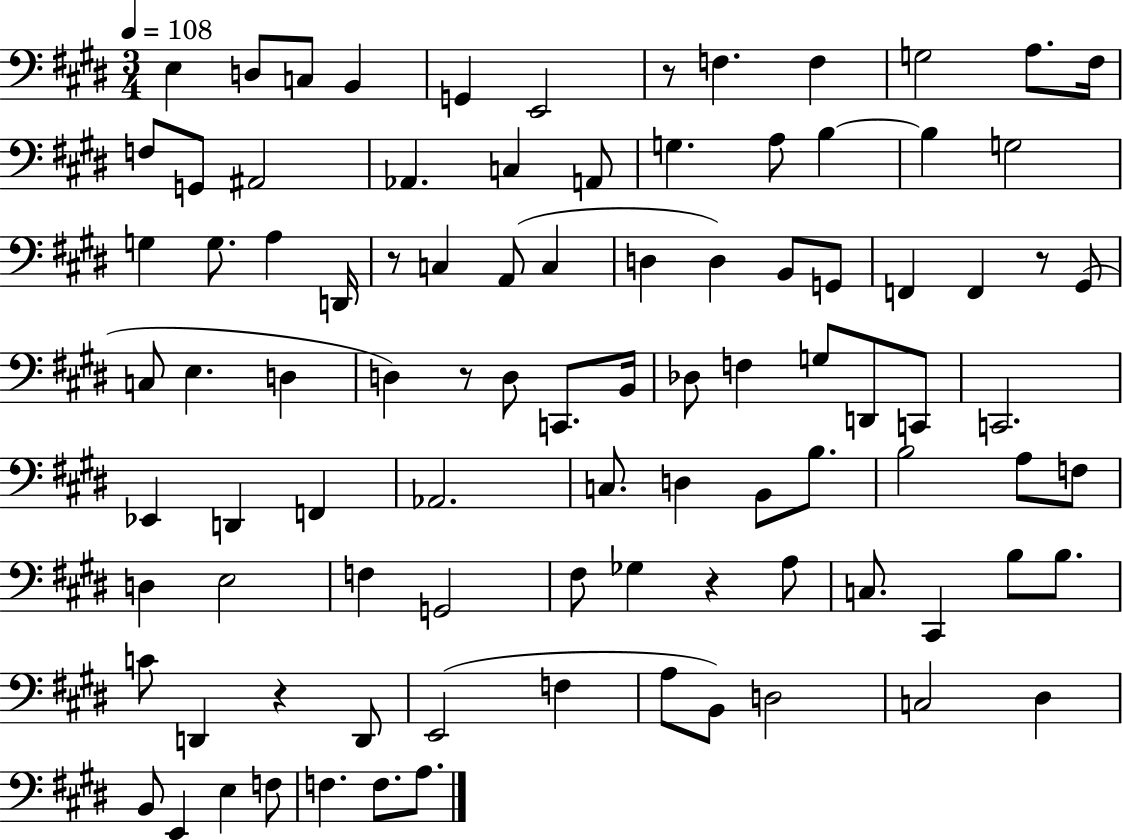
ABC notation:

X:1
T:
M:3/4
L:1/8
Q:1/4=108
K:E clef=bass
E,2 =D, =C, B,,2 | =G,,2 E,,4 | z =F,3 =F,2 | =G,4 A,3/2 F,/2 |
=F, =G,, ^A,,4 | _A,,3 =C,2 =A,, | =G,3 A, B,2- | B,2 =G,4 |
=G,2 =G,3/2 A,2 =D,,/2 | z =C,2 (A,, =C,2 | =D,2 =D,2) B,, =G,, | =F,,2 =F,,2 z (G,, |
=C, E,3 =D,2 | =D,2) z =D, =C,,3/2 B,,/2 | _D, =F,2 =G, =D,, =C,, | =C,,6 |
_E,,2 =D,,2 =F,,2 | _A,,6 | =C,3/2 =D,2 B,, B,3/2 | B,4 A, =F, |
=D,2 E,4 | =F,2 =G,,4 | F, _G,2 z2 A, | =C,3/2 ^C,,2 B, B,3/2 |
=C =D,,2 z2 =D,, | (E,,4 =F,2 | A, B,,) =D,4 | =C,4 D,2 |
B,, E,,2 E,2 =F, | =F,3 =F,3/2 A,3/2 |]